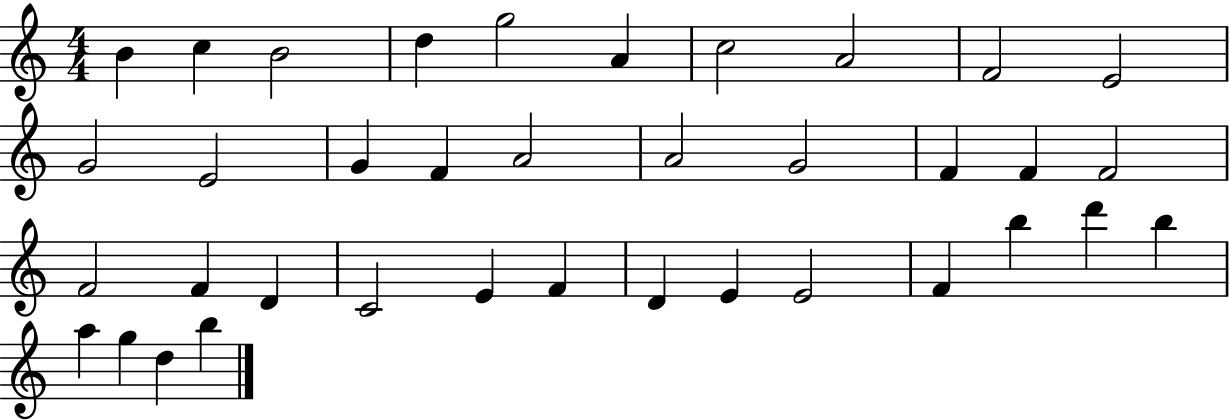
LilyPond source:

{
  \clef treble
  \numericTimeSignature
  \time 4/4
  \key c \major
  b'4 c''4 b'2 | d''4 g''2 a'4 | c''2 a'2 | f'2 e'2 | \break g'2 e'2 | g'4 f'4 a'2 | a'2 g'2 | f'4 f'4 f'2 | \break f'2 f'4 d'4 | c'2 e'4 f'4 | d'4 e'4 e'2 | f'4 b''4 d'''4 b''4 | \break a''4 g''4 d''4 b''4 | \bar "|."
}